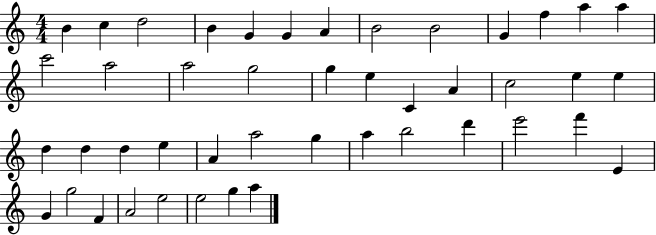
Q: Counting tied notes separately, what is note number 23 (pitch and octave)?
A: E5